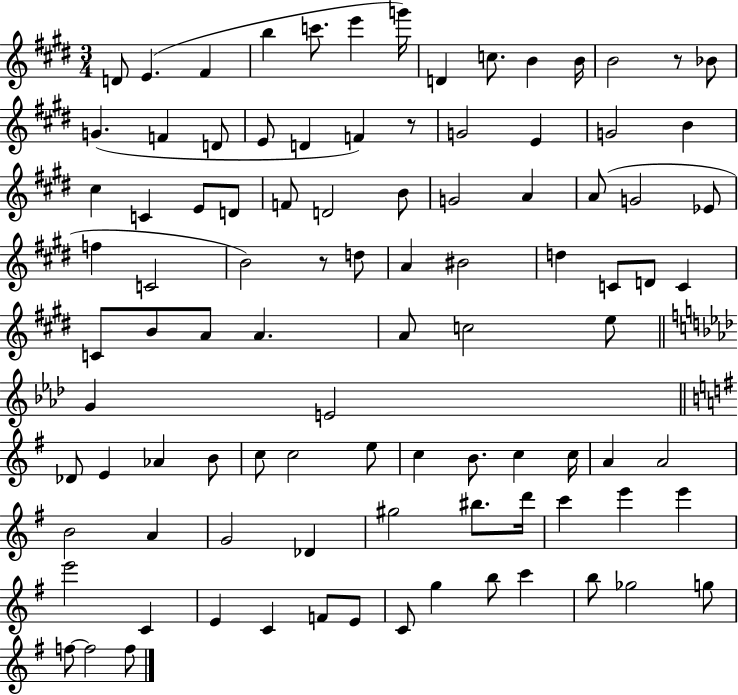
{
  \clef treble
  \numericTimeSignature
  \time 3/4
  \key e \major
  d'8 e'4.( fis'4 | b''4 c'''8. e'''4 g'''16) | d'4 c''8. b'4 b'16 | b'2 r8 bes'8 | \break g'4.( f'4 d'8 | e'8 d'4 f'4) r8 | g'2 e'4 | g'2 b'4 | \break cis''4 c'4 e'8 d'8 | f'8 d'2 b'8 | g'2 a'4 | a'8( g'2 ees'8 | \break f''4 c'2 | b'2) r8 d''8 | a'4 bis'2 | d''4 c'8 d'8 c'4 | \break c'8 b'8 a'8 a'4. | a'8 c''2 e''8 | \bar "||" \break \key aes \major g'4 e'2 | \bar "||" \break \key e \minor des'8 e'4 aes'4 b'8 | c''8 c''2 e''8 | c''4 b'8. c''4 c''16 | a'4 a'2 | \break b'2 a'4 | g'2 des'4 | gis''2 bis''8. d'''16 | c'''4 e'''4 e'''4 | \break e'''2 c'4 | e'4 c'4 f'8 e'8 | c'8 g''4 b''8 c'''4 | b''8 ges''2 g''8 | \break f''8~ f''2 f''8 | \bar "|."
}